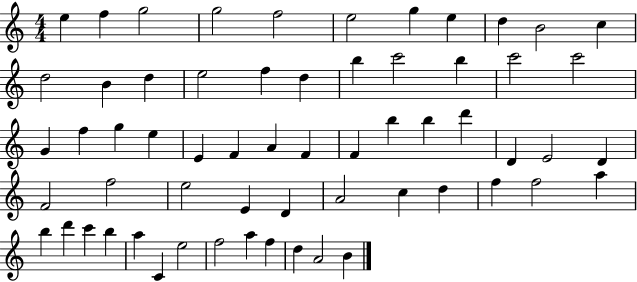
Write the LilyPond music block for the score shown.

{
  \clef treble
  \numericTimeSignature
  \time 4/4
  \key c \major
  e''4 f''4 g''2 | g''2 f''2 | e''2 g''4 e''4 | d''4 b'2 c''4 | \break d''2 b'4 d''4 | e''2 f''4 d''4 | b''4 c'''2 b''4 | c'''2 c'''2 | \break g'4 f''4 g''4 e''4 | e'4 f'4 a'4 f'4 | f'4 b''4 b''4 d'''4 | d'4 e'2 d'4 | \break f'2 f''2 | e''2 e'4 d'4 | a'2 c''4 d''4 | f''4 f''2 a''4 | \break b''4 d'''4 c'''4 b''4 | a''4 c'4 e''2 | f''2 a''4 f''4 | d''4 a'2 b'4 | \break \bar "|."
}